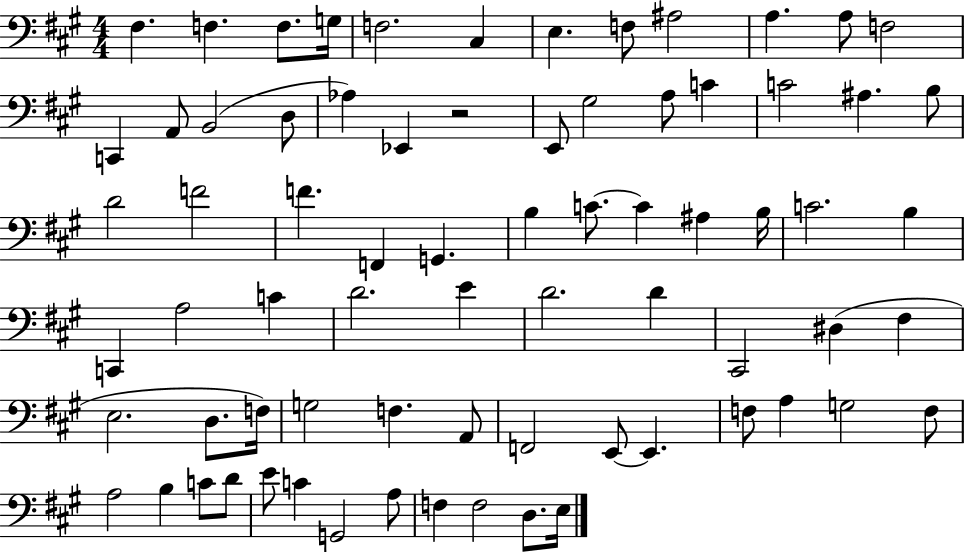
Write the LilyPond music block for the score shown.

{
  \clef bass
  \numericTimeSignature
  \time 4/4
  \key a \major
  fis4. f4. f8. g16 | f2. cis4 | e4. f8 ais2 | a4. a8 f2 | \break c,4 a,8 b,2( d8 | aes4) ees,4 r2 | e,8 gis2 a8 c'4 | c'2 ais4. b8 | \break d'2 f'2 | f'4. f,4 g,4. | b4 c'8.~ c'4 ais4 b16 | c'2. b4 | \break c,4 a2 c'4 | d'2. e'4 | d'2. d'4 | cis,2 dis4( fis4 | \break e2. d8. f16) | g2 f4. a,8 | f,2 e,8~ e,4. | f8 a4 g2 f8 | \break a2 b4 c'8 d'8 | e'8 c'4 g,2 a8 | f4 f2 d8. e16 | \bar "|."
}